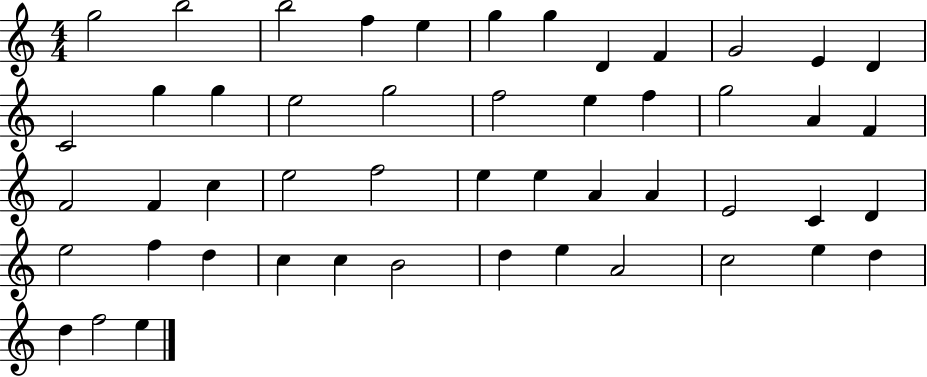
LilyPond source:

{
  \clef treble
  \numericTimeSignature
  \time 4/4
  \key c \major
  g''2 b''2 | b''2 f''4 e''4 | g''4 g''4 d'4 f'4 | g'2 e'4 d'4 | \break c'2 g''4 g''4 | e''2 g''2 | f''2 e''4 f''4 | g''2 a'4 f'4 | \break f'2 f'4 c''4 | e''2 f''2 | e''4 e''4 a'4 a'4 | e'2 c'4 d'4 | \break e''2 f''4 d''4 | c''4 c''4 b'2 | d''4 e''4 a'2 | c''2 e''4 d''4 | \break d''4 f''2 e''4 | \bar "|."
}